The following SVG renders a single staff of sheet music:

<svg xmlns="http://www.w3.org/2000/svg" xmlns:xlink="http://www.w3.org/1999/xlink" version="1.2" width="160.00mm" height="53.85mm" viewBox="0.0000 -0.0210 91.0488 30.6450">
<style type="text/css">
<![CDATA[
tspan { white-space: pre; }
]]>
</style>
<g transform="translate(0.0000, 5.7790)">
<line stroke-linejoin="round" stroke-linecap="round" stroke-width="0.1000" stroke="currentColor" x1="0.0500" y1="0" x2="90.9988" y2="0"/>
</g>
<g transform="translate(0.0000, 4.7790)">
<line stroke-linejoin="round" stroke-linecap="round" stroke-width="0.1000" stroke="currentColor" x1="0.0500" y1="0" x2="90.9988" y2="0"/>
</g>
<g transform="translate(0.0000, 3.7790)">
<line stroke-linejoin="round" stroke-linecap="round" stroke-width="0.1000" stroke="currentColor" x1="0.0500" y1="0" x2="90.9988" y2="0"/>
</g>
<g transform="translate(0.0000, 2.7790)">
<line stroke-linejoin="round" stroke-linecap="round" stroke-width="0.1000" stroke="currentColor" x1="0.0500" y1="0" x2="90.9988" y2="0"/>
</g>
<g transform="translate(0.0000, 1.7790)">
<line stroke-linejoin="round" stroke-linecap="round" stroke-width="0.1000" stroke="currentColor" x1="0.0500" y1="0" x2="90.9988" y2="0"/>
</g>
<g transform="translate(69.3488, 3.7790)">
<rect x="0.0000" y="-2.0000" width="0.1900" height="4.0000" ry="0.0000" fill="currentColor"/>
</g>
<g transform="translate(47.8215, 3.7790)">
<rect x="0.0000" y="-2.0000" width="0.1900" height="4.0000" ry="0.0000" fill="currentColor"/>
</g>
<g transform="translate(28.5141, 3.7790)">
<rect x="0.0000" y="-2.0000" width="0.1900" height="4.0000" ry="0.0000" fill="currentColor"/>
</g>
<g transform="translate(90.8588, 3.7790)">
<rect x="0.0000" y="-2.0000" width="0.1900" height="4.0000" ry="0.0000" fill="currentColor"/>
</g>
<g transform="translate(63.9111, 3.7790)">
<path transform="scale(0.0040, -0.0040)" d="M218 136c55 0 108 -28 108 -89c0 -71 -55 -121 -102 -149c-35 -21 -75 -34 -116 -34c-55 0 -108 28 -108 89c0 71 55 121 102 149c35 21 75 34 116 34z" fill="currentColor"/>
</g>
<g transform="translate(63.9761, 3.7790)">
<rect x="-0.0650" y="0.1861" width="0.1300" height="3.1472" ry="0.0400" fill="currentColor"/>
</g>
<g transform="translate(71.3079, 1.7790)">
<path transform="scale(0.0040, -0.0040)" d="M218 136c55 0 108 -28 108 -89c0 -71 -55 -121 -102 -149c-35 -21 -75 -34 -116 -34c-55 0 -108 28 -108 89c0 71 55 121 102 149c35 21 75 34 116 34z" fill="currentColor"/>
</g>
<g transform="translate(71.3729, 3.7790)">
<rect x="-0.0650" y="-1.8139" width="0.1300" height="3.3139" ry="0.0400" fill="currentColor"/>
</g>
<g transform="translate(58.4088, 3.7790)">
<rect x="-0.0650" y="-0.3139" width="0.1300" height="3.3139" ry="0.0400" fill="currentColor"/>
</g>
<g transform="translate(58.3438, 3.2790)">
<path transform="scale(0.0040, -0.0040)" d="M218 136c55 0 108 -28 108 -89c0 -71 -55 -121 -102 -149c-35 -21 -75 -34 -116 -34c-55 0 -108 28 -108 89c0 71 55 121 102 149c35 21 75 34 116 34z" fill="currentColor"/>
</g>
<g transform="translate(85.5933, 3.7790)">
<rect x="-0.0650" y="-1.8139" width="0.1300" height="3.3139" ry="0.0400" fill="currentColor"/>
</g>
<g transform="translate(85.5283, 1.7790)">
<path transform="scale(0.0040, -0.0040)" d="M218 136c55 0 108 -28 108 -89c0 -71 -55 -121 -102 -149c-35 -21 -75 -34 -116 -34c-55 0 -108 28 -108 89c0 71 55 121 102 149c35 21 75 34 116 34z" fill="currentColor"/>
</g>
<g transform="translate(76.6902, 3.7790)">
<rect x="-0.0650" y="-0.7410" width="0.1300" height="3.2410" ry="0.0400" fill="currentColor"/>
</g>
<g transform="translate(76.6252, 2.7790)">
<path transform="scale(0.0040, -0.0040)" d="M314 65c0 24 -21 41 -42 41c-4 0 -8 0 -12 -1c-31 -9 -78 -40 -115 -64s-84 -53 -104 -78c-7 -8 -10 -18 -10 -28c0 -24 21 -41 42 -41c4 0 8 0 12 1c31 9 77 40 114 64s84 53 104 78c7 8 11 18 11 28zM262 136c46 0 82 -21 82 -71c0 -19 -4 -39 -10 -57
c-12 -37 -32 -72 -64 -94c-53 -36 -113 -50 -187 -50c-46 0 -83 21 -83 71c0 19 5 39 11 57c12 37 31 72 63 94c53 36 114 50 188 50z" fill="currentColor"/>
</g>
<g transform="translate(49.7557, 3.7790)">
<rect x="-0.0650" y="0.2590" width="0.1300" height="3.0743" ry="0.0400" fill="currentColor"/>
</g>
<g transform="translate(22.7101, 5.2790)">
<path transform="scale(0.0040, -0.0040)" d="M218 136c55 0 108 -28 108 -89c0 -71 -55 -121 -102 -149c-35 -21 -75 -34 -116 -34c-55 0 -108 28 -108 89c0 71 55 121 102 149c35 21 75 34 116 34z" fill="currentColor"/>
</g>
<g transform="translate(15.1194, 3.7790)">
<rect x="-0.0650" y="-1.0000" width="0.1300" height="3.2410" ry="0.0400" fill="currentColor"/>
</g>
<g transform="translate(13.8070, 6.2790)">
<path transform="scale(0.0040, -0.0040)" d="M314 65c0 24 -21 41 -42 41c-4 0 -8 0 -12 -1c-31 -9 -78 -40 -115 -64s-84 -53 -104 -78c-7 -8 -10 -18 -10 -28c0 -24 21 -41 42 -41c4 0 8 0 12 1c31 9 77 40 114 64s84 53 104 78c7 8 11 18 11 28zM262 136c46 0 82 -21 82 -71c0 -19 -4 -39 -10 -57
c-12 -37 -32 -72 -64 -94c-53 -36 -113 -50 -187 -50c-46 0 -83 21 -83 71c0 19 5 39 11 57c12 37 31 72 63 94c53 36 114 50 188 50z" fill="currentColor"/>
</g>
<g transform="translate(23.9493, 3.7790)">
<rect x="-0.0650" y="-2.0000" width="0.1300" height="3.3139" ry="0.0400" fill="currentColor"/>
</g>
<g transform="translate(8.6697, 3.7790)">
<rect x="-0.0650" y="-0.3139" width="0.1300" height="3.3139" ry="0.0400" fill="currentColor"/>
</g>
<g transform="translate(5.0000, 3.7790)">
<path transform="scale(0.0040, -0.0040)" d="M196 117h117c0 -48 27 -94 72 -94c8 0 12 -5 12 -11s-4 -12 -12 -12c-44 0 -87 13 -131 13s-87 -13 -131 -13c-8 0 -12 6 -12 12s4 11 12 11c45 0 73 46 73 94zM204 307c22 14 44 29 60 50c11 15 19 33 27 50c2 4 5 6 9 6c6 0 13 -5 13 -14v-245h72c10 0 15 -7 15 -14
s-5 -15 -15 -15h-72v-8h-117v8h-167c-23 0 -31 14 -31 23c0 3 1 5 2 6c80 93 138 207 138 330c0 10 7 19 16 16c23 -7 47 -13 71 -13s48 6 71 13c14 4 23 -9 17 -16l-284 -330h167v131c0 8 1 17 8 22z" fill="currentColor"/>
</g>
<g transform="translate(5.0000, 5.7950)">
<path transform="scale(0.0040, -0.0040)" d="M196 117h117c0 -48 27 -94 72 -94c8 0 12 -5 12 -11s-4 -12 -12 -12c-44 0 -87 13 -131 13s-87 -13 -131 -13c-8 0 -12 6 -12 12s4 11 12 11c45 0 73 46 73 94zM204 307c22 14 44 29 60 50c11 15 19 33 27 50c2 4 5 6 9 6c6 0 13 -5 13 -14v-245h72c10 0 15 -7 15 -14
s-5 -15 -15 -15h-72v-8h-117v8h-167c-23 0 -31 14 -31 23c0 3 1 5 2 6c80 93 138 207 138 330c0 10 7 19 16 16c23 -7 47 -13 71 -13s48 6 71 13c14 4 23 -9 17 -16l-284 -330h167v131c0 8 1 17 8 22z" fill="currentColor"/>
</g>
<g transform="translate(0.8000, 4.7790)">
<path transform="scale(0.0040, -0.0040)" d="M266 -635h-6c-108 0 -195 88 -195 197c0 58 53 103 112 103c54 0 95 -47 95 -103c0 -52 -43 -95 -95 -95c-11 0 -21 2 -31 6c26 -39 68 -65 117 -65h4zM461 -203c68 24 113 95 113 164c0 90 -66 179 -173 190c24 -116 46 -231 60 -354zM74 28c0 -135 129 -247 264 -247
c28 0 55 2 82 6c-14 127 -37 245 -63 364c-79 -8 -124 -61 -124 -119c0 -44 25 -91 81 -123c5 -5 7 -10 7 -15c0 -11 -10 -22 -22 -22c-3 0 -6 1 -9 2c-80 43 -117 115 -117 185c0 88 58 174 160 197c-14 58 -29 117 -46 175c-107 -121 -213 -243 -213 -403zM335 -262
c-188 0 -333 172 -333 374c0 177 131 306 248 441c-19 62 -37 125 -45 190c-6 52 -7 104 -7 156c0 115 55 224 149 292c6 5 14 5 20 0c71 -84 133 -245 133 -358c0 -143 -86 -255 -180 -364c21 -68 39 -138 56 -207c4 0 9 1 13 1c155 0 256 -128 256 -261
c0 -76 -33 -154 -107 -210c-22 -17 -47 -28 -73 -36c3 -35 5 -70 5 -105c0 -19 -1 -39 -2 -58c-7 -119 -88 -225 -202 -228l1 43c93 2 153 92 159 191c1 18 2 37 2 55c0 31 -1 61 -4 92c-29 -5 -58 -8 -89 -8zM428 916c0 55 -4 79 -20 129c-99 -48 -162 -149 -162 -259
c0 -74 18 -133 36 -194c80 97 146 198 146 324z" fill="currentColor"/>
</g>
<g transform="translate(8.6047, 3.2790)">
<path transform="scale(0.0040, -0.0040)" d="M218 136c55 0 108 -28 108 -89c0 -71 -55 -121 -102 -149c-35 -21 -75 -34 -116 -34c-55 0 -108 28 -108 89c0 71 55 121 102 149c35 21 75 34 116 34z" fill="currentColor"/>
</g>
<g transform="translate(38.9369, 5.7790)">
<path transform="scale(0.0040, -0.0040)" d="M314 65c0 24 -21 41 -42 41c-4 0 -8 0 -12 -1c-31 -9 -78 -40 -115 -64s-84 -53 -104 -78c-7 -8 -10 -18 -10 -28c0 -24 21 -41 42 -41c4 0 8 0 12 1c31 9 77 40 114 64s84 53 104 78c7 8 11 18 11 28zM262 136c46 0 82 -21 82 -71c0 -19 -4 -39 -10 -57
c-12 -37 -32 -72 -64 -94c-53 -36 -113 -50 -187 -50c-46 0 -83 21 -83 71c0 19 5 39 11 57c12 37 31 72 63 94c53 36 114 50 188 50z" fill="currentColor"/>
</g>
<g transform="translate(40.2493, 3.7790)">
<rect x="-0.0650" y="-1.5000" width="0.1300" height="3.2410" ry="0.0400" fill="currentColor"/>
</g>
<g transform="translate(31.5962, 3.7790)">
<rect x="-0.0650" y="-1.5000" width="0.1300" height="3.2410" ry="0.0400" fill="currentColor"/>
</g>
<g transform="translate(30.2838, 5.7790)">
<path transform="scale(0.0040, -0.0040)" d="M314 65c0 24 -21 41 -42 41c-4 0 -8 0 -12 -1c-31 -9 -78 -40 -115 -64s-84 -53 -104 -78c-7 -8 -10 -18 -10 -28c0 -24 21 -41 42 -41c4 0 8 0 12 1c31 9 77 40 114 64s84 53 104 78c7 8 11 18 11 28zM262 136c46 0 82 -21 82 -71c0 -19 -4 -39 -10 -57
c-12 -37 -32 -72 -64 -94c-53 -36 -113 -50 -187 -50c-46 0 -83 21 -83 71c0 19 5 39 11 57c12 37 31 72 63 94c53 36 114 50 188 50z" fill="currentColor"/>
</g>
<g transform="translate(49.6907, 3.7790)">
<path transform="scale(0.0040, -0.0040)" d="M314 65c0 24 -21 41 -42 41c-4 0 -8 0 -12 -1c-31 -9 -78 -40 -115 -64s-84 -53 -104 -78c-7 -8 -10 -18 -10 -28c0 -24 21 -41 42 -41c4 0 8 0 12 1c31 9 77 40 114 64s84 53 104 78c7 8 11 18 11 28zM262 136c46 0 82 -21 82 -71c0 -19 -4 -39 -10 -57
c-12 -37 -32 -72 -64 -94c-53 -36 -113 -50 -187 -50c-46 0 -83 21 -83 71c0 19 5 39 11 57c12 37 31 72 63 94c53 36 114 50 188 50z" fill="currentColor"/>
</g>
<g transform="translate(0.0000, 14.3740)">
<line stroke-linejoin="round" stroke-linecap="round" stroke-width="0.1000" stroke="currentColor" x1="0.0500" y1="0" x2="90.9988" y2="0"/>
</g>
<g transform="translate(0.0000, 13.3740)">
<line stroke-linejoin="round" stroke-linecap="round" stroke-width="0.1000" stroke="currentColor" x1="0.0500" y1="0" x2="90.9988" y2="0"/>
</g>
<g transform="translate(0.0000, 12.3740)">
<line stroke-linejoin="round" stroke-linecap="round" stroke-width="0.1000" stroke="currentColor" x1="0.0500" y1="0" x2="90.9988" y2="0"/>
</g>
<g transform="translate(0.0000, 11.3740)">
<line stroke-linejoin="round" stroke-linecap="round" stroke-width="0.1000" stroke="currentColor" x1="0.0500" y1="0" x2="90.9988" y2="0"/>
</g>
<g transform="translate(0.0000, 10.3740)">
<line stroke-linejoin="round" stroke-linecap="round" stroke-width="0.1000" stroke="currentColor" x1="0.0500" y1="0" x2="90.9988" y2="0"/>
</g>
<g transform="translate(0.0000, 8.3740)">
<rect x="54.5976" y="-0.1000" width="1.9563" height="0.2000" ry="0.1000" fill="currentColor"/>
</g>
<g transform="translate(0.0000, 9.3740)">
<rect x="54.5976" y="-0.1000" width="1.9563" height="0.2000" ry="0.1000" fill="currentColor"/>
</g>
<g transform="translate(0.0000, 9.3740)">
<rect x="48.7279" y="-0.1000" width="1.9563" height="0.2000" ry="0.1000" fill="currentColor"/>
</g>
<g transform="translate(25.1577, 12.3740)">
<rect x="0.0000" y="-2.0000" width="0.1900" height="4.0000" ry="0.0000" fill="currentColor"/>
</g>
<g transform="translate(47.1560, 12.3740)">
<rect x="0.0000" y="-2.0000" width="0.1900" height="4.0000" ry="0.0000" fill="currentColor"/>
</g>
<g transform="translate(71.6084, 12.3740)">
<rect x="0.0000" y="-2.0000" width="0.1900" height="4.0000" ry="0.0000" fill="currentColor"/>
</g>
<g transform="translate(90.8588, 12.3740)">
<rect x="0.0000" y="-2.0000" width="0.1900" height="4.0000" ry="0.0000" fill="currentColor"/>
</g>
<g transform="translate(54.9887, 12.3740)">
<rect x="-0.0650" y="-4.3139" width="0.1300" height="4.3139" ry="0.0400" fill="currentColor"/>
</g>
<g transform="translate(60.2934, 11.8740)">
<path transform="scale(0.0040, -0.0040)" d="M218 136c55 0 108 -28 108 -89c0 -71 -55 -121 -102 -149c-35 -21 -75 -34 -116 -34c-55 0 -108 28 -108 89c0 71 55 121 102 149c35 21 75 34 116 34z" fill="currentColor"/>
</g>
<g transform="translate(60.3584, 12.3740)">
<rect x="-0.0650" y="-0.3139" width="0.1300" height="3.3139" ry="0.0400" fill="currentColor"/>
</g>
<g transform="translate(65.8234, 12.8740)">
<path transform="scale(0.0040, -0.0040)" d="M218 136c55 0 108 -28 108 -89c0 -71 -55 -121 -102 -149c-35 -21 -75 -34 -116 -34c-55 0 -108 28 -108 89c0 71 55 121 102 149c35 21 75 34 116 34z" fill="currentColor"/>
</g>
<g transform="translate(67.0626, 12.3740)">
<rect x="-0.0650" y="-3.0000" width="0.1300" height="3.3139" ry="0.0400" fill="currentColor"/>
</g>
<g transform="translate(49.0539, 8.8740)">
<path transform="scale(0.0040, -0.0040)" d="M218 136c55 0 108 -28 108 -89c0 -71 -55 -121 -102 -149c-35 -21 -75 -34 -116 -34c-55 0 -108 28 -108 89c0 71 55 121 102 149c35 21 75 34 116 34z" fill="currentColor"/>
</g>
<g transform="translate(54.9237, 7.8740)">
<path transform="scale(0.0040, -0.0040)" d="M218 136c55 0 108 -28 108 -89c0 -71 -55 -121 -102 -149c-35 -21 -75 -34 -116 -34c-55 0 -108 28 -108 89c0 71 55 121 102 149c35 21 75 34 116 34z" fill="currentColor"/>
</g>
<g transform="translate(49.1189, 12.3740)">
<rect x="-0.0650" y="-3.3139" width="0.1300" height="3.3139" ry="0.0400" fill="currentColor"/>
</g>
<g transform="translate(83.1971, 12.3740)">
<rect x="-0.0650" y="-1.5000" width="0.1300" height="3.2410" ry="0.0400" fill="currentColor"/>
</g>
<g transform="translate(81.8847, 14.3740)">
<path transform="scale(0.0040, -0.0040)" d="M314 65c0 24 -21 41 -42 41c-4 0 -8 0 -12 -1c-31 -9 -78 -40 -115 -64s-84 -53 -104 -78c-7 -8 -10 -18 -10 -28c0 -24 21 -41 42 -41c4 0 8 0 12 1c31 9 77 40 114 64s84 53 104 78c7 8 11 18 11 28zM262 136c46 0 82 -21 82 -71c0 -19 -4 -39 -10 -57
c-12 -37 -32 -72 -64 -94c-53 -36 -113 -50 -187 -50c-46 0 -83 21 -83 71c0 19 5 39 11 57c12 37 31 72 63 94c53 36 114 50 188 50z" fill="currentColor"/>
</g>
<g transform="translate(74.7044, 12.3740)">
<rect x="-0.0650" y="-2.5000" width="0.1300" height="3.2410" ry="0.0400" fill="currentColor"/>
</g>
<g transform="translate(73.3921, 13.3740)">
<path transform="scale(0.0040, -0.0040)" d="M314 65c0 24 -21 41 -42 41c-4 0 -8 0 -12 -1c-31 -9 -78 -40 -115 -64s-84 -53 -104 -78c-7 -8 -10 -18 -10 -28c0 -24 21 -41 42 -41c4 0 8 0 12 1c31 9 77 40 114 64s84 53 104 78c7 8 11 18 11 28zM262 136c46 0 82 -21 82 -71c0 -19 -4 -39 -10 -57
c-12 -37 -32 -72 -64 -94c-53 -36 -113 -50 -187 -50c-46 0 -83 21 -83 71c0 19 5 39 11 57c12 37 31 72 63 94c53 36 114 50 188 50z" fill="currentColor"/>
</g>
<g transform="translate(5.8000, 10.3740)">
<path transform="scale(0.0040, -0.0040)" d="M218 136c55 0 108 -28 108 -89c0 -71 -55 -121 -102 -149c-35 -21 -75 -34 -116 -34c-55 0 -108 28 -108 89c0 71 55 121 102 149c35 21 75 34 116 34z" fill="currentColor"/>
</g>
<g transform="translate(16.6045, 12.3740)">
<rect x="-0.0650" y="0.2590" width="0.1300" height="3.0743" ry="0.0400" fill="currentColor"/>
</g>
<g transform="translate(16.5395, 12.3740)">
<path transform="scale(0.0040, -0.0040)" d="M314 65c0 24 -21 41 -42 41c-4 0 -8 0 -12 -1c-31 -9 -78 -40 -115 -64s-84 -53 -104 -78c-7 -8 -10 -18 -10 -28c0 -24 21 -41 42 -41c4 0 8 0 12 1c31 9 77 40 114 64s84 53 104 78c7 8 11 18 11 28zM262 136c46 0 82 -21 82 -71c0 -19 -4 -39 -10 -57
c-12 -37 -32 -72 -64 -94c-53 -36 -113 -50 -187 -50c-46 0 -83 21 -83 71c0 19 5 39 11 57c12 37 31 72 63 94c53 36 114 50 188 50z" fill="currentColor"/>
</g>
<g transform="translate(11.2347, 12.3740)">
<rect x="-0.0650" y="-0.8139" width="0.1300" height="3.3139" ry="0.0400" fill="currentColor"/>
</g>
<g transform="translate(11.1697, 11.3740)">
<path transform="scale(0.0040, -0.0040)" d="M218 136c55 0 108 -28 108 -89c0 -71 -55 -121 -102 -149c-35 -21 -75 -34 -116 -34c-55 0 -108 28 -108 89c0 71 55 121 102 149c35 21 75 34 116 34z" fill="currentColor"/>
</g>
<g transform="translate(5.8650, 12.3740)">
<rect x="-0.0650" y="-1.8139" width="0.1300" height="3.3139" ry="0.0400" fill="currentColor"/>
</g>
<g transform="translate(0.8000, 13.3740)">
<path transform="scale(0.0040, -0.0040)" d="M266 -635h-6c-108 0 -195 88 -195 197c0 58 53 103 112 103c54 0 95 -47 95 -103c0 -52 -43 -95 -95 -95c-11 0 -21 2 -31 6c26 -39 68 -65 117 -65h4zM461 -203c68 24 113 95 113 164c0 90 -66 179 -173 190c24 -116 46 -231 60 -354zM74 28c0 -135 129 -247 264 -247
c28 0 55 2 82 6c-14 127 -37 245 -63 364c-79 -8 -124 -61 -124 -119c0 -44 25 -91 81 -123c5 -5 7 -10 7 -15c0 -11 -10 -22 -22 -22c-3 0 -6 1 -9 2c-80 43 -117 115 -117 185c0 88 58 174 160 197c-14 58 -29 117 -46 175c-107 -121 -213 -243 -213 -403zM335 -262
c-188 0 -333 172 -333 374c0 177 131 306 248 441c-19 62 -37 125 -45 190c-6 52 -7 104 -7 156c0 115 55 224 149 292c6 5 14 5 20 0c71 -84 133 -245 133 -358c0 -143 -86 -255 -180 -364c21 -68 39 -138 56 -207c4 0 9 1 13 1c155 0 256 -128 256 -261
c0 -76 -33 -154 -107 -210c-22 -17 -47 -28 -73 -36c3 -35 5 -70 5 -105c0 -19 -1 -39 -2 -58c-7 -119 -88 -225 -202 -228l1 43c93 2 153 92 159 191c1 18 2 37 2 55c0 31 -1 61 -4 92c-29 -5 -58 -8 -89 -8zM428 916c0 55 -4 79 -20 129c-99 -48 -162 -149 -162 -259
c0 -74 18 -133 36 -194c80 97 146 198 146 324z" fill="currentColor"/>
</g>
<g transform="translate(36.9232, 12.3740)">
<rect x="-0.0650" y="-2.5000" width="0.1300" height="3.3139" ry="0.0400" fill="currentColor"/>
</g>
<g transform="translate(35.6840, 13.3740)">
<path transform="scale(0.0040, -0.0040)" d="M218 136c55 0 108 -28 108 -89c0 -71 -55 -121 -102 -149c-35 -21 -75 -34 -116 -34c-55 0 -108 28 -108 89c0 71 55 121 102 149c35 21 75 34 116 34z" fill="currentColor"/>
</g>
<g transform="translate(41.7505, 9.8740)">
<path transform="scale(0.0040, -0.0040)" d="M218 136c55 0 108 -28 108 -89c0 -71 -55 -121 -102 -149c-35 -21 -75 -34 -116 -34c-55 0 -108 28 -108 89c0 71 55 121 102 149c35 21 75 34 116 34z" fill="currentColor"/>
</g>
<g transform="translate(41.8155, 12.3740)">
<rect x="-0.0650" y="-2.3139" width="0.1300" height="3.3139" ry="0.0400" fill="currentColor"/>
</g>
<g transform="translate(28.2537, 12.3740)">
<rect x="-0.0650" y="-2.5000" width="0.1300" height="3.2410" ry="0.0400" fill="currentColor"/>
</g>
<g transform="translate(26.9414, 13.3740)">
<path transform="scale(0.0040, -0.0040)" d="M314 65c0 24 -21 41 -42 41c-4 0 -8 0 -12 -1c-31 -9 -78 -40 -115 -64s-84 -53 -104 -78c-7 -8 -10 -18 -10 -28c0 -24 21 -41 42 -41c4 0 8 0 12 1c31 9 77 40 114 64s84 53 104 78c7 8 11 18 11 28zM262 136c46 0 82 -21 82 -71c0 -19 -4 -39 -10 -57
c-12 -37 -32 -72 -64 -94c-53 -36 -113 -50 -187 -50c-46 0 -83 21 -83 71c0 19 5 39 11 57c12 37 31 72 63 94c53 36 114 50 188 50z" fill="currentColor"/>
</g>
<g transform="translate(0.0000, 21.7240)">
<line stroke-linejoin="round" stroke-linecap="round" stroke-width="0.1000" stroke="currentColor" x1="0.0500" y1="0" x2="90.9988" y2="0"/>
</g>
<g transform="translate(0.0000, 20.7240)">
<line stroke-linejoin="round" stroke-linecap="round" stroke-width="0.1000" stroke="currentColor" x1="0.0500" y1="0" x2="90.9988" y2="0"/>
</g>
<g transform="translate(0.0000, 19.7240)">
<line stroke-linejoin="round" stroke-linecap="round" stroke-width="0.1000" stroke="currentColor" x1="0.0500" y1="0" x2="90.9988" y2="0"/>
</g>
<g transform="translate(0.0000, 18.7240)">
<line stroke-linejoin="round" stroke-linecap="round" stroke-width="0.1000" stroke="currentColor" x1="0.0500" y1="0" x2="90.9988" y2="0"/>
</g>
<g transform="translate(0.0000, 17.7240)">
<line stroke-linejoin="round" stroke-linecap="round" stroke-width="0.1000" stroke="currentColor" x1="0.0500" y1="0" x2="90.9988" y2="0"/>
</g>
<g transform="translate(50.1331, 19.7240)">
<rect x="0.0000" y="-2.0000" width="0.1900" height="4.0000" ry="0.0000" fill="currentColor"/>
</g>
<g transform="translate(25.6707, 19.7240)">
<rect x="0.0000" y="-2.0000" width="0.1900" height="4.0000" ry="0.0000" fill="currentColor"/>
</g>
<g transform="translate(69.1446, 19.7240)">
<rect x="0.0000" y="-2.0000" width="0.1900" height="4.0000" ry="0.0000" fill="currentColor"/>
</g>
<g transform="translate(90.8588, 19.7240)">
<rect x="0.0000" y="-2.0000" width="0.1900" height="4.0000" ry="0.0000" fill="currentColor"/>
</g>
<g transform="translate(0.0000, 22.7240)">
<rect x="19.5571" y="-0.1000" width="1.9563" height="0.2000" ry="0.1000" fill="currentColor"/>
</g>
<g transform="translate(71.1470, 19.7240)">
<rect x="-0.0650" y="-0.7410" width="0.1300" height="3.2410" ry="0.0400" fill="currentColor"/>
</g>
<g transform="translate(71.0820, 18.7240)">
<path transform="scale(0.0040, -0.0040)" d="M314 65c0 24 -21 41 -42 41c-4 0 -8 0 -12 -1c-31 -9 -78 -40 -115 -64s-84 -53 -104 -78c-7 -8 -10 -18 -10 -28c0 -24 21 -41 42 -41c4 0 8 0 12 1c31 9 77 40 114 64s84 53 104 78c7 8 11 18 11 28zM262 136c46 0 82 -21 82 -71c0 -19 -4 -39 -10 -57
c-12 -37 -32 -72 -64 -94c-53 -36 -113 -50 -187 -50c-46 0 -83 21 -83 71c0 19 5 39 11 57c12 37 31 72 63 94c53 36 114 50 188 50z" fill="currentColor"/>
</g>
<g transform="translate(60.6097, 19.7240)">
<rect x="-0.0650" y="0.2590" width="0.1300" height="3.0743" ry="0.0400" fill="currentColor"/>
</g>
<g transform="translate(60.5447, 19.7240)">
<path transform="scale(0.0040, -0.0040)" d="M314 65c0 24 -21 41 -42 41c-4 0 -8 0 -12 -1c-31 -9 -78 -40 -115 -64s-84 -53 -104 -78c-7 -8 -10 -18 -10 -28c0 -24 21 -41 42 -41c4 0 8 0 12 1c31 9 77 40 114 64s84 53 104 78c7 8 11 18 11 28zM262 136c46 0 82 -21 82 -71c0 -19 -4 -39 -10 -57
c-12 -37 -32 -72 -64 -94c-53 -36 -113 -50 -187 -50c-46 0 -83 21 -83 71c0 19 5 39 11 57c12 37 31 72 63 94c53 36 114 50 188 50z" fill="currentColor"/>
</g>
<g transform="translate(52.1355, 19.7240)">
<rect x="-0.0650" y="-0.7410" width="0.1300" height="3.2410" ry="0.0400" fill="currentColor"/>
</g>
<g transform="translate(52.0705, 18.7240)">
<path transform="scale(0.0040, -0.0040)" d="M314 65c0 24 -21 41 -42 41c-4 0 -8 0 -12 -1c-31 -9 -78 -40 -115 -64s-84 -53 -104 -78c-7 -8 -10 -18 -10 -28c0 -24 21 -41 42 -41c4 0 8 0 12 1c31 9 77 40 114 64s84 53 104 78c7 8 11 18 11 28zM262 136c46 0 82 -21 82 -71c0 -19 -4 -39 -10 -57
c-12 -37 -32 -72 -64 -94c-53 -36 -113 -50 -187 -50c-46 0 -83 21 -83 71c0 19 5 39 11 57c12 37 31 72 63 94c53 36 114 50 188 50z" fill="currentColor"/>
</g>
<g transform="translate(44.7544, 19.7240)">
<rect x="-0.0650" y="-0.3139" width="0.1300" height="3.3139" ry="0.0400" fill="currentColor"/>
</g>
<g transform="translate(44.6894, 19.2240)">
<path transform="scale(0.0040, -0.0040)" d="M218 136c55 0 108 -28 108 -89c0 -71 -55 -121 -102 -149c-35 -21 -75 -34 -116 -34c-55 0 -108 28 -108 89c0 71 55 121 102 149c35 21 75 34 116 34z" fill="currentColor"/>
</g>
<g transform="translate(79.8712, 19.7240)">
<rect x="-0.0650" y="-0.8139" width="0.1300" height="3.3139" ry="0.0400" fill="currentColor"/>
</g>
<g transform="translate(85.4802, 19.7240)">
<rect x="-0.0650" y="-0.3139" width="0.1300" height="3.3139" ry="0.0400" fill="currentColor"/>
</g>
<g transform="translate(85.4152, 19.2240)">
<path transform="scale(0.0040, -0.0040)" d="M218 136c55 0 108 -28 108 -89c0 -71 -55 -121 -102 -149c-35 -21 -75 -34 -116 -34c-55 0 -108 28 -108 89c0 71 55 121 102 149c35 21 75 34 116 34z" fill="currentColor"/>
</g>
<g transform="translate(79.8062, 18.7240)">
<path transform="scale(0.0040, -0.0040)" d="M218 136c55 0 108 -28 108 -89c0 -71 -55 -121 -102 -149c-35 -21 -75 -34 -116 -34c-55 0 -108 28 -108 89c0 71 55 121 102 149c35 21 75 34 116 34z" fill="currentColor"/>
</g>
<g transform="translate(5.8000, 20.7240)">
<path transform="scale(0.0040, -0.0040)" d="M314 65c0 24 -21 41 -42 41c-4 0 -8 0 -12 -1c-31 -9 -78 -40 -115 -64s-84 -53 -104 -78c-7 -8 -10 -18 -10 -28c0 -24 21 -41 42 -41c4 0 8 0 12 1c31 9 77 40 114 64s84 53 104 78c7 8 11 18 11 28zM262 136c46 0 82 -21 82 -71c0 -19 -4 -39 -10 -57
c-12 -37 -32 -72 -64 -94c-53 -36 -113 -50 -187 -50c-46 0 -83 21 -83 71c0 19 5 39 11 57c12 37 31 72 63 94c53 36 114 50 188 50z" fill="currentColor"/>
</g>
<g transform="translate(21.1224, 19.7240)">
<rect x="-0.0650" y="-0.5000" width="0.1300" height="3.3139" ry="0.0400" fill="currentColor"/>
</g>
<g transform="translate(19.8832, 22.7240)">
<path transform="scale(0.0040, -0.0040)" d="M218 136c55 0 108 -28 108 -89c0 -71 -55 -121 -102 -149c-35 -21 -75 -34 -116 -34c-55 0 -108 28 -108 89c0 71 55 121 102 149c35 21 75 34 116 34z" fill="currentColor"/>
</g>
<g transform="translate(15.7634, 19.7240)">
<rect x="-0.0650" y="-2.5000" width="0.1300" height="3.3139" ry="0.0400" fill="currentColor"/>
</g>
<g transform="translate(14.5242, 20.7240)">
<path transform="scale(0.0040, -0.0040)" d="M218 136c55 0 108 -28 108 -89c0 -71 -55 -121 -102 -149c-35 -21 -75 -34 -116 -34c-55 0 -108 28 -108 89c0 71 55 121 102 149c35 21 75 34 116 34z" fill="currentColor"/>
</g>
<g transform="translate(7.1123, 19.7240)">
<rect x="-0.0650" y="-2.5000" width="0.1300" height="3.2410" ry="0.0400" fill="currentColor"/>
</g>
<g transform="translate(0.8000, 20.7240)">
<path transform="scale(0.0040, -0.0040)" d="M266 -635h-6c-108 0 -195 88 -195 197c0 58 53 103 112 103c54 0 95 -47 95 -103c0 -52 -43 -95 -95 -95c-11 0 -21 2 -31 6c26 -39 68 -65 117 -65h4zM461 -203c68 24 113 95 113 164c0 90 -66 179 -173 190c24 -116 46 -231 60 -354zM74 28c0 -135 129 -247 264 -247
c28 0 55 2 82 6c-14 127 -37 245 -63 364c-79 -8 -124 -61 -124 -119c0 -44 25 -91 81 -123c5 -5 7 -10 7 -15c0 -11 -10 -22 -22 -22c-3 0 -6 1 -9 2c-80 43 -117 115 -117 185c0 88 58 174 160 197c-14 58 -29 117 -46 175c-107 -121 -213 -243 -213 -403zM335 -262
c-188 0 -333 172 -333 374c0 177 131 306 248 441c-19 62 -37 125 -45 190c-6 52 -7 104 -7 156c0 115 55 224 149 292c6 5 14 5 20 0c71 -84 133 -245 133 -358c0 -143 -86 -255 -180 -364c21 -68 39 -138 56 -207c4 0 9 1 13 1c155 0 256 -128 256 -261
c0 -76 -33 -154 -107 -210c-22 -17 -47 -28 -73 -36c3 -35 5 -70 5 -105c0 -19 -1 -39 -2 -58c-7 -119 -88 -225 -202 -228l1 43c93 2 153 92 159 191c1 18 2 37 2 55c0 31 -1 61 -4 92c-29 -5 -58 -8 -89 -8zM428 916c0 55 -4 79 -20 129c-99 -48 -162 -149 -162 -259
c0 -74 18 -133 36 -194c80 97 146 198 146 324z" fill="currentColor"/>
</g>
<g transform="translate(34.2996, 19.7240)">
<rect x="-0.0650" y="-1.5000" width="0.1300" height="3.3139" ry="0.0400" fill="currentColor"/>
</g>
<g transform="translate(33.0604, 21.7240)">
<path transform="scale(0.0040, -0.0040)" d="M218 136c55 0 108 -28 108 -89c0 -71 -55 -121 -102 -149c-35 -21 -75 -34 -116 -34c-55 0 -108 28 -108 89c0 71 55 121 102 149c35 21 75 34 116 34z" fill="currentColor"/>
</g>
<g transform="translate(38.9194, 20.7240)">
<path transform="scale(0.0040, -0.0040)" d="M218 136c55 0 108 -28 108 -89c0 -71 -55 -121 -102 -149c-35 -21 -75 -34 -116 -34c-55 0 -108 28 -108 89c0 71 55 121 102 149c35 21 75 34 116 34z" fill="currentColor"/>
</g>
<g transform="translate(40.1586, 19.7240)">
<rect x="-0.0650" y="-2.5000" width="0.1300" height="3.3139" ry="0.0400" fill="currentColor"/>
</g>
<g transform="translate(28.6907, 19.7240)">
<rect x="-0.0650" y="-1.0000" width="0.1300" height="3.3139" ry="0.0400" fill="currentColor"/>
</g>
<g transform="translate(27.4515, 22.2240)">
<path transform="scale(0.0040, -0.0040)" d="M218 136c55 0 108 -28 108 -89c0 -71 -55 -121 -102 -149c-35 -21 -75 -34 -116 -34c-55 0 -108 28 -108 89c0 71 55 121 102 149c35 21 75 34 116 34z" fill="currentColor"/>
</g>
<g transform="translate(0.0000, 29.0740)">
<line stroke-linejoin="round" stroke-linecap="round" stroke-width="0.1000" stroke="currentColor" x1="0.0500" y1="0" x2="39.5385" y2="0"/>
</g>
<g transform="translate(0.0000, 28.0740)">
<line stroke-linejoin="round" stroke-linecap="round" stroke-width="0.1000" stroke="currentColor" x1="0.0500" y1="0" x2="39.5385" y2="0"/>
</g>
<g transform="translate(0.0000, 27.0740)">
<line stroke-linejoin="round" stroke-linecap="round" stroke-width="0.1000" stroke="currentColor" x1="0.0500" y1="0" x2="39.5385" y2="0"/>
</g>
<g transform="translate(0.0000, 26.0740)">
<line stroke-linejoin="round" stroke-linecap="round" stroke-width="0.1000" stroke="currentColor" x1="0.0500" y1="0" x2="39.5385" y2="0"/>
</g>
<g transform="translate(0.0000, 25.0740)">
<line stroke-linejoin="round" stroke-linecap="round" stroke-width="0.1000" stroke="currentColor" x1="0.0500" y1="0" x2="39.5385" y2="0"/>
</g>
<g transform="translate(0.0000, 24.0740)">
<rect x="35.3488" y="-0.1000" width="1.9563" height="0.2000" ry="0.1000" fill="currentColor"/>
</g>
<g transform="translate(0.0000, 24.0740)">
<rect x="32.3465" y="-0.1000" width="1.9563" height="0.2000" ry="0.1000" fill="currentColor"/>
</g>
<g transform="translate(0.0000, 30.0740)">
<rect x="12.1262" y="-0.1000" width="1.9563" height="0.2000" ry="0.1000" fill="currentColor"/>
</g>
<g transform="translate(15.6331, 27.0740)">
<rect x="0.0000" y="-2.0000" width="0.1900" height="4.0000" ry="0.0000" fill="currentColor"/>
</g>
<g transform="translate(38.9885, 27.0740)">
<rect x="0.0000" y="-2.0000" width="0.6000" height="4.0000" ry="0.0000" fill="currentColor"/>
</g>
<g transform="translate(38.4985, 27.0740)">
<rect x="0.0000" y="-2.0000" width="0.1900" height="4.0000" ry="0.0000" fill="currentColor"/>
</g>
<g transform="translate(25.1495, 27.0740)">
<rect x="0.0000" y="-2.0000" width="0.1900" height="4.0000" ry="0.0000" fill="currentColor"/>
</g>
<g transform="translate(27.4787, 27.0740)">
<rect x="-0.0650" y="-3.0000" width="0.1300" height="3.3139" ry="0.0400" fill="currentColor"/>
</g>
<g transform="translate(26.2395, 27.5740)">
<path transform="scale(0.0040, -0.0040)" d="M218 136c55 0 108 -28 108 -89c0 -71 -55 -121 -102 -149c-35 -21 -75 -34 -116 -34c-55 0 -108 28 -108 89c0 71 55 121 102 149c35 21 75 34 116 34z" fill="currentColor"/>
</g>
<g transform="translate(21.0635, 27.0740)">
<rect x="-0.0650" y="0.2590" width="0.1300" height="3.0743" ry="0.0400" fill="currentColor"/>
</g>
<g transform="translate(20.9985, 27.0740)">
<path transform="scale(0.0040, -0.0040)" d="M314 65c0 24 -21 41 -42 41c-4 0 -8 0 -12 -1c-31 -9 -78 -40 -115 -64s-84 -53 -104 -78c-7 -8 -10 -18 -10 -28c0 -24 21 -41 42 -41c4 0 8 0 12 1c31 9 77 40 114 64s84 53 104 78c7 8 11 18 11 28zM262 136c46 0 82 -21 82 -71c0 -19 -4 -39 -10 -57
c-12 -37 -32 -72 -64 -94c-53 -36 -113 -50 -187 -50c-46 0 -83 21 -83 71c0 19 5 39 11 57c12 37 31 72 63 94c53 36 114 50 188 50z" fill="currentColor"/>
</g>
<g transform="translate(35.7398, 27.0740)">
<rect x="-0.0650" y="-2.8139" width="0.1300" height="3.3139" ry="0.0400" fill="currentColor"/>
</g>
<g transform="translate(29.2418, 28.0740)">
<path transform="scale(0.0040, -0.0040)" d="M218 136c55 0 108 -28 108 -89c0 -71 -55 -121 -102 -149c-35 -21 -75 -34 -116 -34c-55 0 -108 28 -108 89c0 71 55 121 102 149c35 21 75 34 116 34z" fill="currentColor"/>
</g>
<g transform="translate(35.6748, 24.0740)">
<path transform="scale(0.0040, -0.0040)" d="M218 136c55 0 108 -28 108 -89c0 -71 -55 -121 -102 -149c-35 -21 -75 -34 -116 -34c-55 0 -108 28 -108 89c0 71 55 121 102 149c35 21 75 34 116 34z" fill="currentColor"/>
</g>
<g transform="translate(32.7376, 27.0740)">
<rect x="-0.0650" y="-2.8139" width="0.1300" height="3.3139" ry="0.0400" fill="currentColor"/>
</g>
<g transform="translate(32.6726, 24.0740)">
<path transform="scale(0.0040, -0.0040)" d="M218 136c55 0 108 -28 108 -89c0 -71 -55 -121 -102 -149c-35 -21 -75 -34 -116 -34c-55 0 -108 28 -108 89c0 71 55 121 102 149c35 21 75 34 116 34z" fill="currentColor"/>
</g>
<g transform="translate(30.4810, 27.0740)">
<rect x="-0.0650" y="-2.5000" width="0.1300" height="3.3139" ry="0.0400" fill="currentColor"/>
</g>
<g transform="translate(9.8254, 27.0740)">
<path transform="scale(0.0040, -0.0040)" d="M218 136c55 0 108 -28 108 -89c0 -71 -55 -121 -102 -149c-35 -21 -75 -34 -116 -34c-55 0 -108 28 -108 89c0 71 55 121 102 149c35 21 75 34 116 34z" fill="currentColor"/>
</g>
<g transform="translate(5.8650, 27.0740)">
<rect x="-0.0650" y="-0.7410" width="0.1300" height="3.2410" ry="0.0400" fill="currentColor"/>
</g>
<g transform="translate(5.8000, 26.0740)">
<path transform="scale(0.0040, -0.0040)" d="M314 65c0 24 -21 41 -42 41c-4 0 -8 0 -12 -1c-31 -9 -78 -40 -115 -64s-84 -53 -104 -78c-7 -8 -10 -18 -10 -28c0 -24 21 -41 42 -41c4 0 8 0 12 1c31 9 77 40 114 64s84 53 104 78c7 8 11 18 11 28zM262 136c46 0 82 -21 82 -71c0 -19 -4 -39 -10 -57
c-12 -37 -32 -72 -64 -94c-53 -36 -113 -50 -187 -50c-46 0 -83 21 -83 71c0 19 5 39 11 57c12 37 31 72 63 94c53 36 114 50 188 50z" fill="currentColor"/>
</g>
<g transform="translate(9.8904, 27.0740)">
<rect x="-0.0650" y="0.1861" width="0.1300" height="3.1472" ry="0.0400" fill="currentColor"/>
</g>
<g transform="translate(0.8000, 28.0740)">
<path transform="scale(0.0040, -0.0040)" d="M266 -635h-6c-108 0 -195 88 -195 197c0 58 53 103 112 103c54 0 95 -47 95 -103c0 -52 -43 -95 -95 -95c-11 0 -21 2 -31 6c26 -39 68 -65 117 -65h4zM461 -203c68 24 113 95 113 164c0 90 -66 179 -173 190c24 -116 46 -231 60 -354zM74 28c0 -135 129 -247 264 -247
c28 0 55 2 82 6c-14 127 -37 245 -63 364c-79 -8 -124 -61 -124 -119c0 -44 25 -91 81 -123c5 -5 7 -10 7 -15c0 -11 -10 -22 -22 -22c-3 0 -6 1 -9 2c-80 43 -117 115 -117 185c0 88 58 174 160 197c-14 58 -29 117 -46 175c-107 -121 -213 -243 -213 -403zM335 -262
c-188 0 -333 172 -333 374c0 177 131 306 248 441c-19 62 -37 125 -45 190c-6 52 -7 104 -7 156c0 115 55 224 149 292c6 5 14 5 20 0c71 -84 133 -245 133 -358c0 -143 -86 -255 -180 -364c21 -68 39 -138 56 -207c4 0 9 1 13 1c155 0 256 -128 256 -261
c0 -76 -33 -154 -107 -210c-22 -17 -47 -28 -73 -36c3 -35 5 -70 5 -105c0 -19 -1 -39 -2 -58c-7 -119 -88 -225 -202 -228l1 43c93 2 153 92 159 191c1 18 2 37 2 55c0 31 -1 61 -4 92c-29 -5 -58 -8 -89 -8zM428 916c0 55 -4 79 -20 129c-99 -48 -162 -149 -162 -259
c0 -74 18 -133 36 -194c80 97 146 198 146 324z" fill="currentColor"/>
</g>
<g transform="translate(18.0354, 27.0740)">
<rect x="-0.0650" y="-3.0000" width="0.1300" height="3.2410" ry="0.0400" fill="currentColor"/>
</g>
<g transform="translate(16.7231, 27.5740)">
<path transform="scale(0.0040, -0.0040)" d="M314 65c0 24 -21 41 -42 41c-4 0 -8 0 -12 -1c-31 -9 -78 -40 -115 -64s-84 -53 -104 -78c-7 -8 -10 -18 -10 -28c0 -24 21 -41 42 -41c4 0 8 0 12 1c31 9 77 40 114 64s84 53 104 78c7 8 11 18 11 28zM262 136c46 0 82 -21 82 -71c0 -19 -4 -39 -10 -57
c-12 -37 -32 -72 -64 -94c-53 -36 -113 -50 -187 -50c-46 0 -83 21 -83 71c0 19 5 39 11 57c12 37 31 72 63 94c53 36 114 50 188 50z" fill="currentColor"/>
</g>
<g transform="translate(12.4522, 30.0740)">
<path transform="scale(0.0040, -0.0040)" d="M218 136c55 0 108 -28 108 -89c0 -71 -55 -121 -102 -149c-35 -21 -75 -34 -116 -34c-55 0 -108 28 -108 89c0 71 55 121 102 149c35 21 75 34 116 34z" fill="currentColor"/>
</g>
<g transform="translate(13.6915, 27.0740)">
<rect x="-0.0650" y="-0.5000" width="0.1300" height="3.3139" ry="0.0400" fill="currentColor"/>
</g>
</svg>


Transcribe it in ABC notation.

X:1
T:
M:4/4
L:1/8
K:C
c2 D4 F2 | E4 E4 | B4 c2 B2 | f2 d4 f2 |
f2 d2 B4 | G4 G2 g2 | b2 d'2 c2 A2 | G4 E4 |
G4 G2 C2 | D2 E2 G2 c2 | d4 B4 | d4 d2 c2 |
d4 B2 C2 | A4 B4 | A2 G2 a2 a2 |]